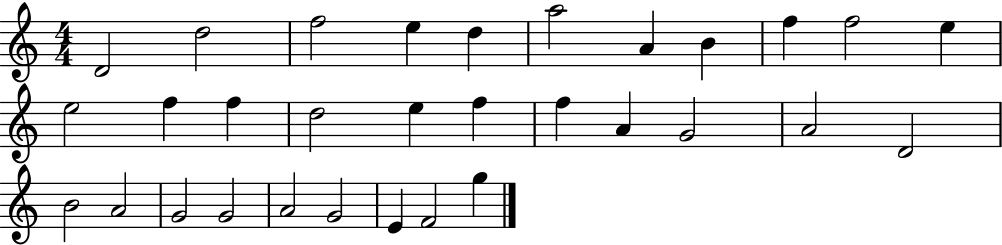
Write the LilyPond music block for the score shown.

{
  \clef treble
  \numericTimeSignature
  \time 4/4
  \key c \major
  d'2 d''2 | f''2 e''4 d''4 | a''2 a'4 b'4 | f''4 f''2 e''4 | \break e''2 f''4 f''4 | d''2 e''4 f''4 | f''4 a'4 g'2 | a'2 d'2 | \break b'2 a'2 | g'2 g'2 | a'2 g'2 | e'4 f'2 g''4 | \break \bar "|."
}